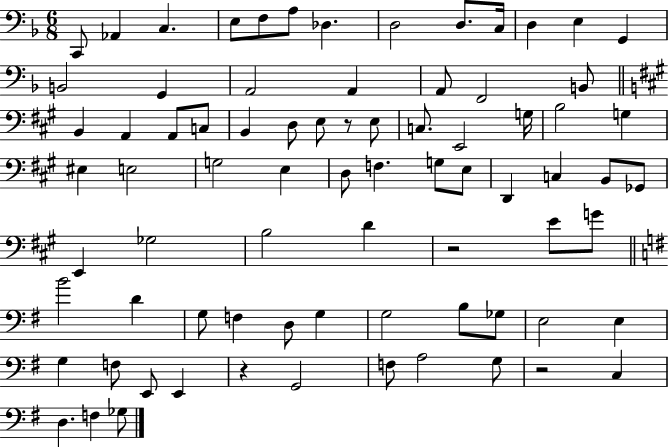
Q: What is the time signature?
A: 6/8